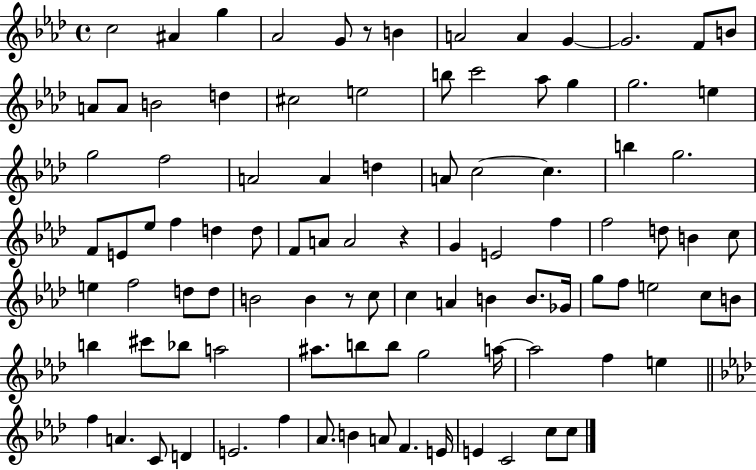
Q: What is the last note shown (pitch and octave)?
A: C5